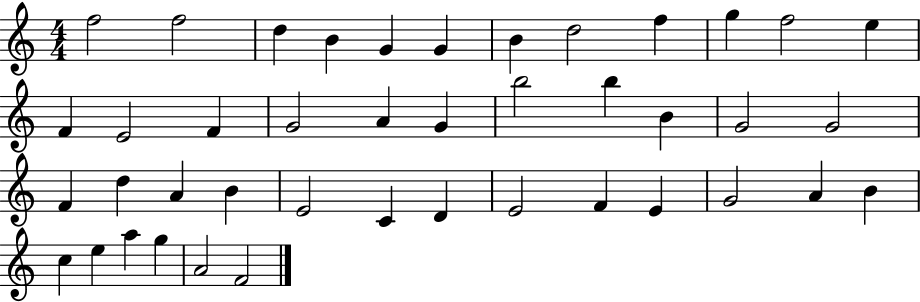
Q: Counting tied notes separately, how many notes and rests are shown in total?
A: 42